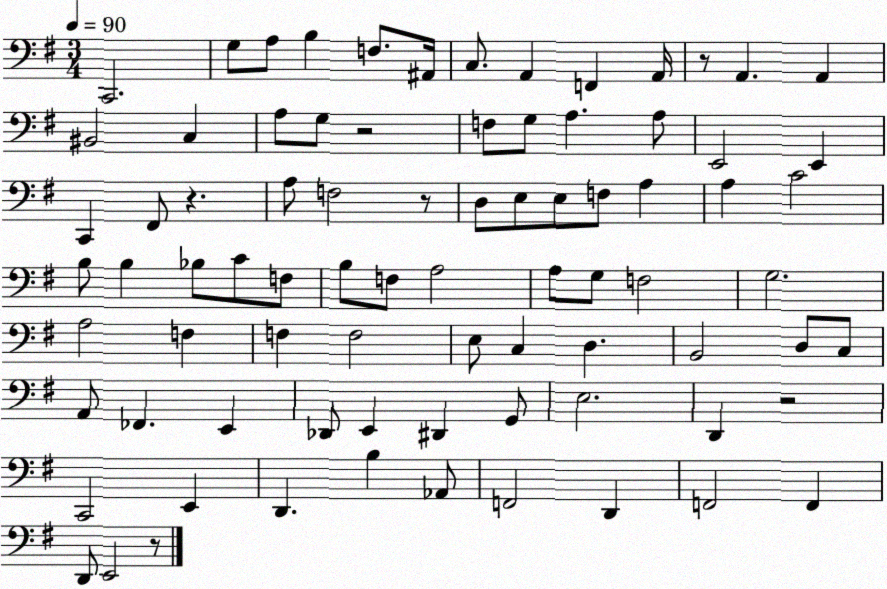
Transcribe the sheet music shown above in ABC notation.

X:1
T:
M:3/4
L:1/8
Q:1/4=90
K:G clef=bass
C,,6 | G, A, B,2 =F,3/2 ^A,,/2 | C,3/2 A,,2 =F,,2 A,,/2 | z A,,3 A,,2 |
^B,,4 C,2 | A, G, z4 | =F, G, A,3 A, | E,,4 E,,2 |
C,,2 F,, z3 | A, =F,4 z | D, E, E, =F, A,2 | A,2 C4 |
B, B,2 _B, C =F, | B, =F, A,4 | A, G, =F,4 | G,6 |
A,4 =F,2 | =F,2 =F,4 | E, C,2 D,3 | B,,4 D, C, |
A,, _F,,3 E,,2 | _D,, E,,2 ^D,,2 G,, | E,6 | D,,2 z4 |
C,,4 E,,2 | D,,3 B,2 _A,, | =F,,4 D,,2 | =F,,4 =F,,2 |
D,, E,,4 z |]